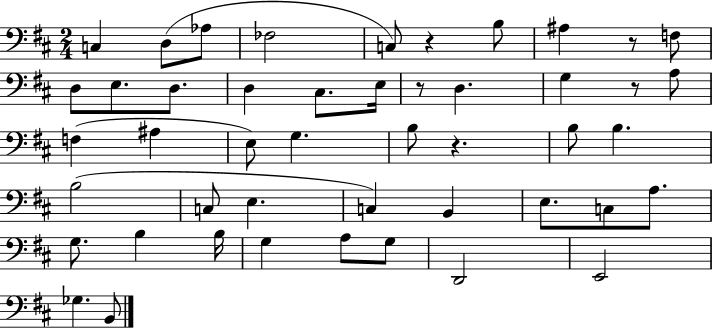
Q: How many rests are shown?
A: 5